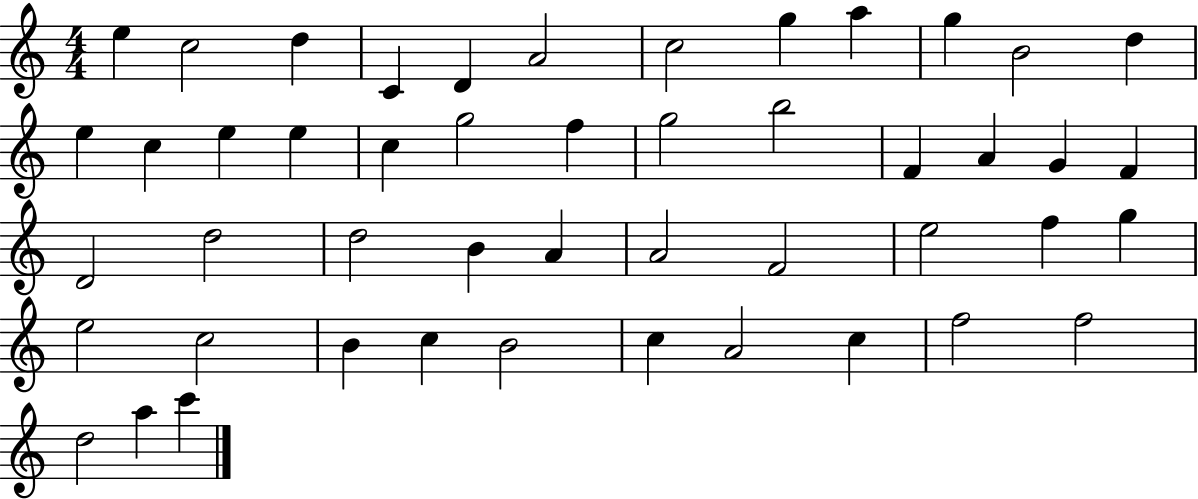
{
  \clef treble
  \numericTimeSignature
  \time 4/4
  \key c \major
  e''4 c''2 d''4 | c'4 d'4 a'2 | c''2 g''4 a''4 | g''4 b'2 d''4 | \break e''4 c''4 e''4 e''4 | c''4 g''2 f''4 | g''2 b''2 | f'4 a'4 g'4 f'4 | \break d'2 d''2 | d''2 b'4 a'4 | a'2 f'2 | e''2 f''4 g''4 | \break e''2 c''2 | b'4 c''4 b'2 | c''4 a'2 c''4 | f''2 f''2 | \break d''2 a''4 c'''4 | \bar "|."
}